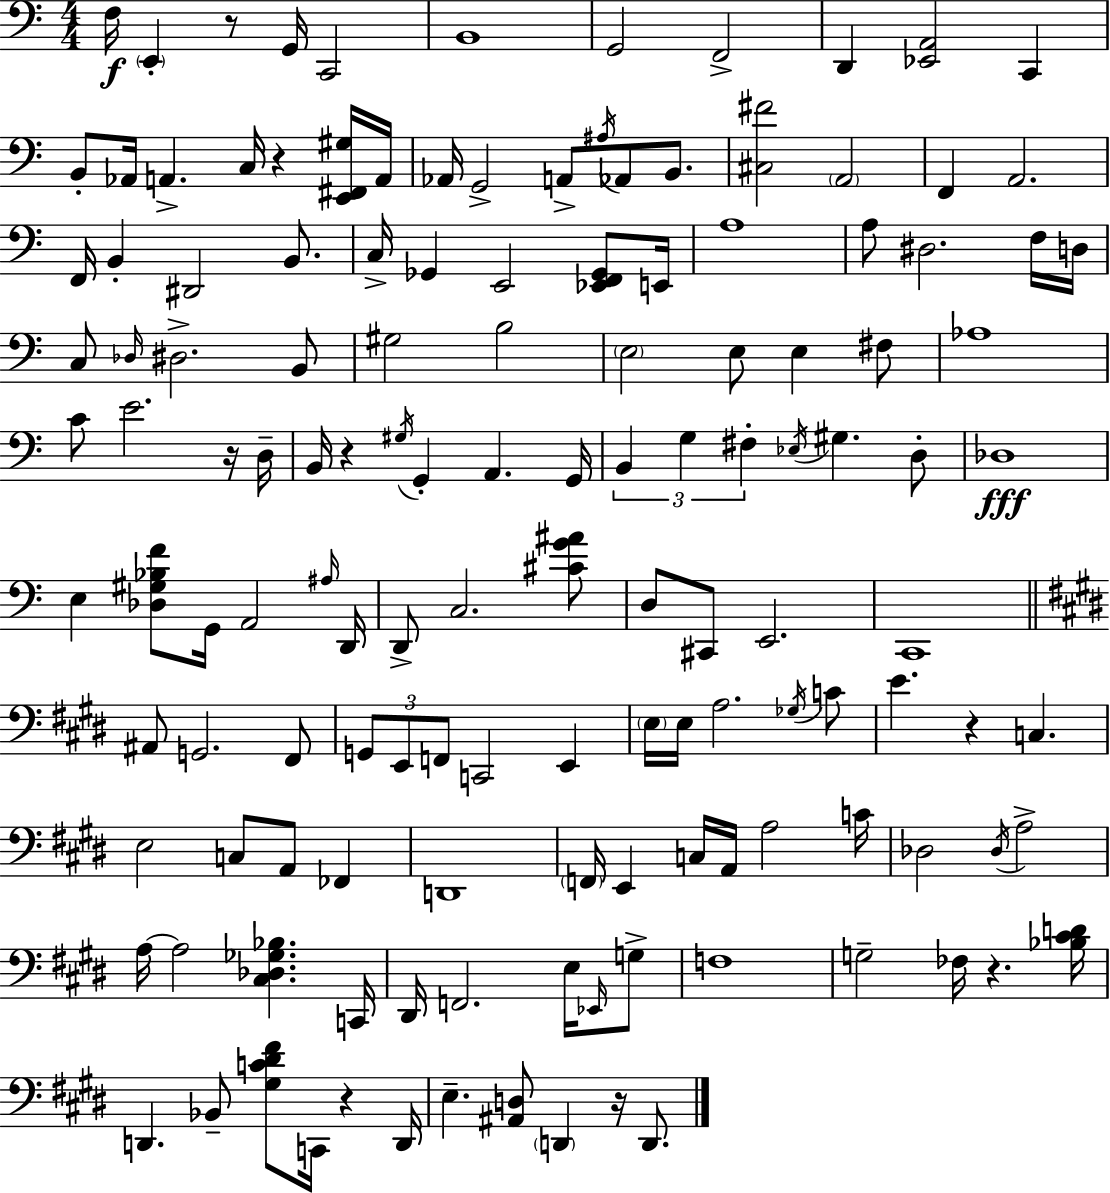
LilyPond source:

{
  \clef bass
  \numericTimeSignature
  \time 4/4
  \key a \minor
  f16\f \parenthesize e,4-. r8 g,16 c,2 | b,1 | g,2 f,2-> | d,4 <ees, a,>2 c,4 | \break b,8-. aes,16 a,4.-> c16 r4 <e, fis, gis>16 a,16 | aes,16 g,2-> a,8-> \acciaccatura { ais16 } aes,8 b,8. | <cis fis'>2 \parenthesize a,2 | f,4 a,2. | \break f,16 b,4-. dis,2 b,8. | c16-> ges,4 e,2 <ees, f, ges,>8 e,16 | a1 | a8 dis2. f16 d16 | \break c8 \grace { des16 } dis2.-> b,8 | gis2 b2 | \parenthesize e2 e8 e4 fis8 | aes1 | \break c'8 e'2. r16 d16-- | b,16 r4 \acciaccatura { gis16 } g,4-. a,4. g,16 | \tuplet 3/2 { b,4 g4 fis4-. } \acciaccatura { ees16 } gis4. d8-. | des1\fff | \break e4 <des gis bes f'>8 g,16 a,2 \grace { ais16 } d,16 | d,8-> c2. <cis' g' ais'>8 | d8 cis,8 e,2. | c,1 | \break \bar "||" \break \key e \major ais,8 g,2. fis,8 | \tuplet 3/2 { g,8 e,8 f,8 } c,2 e,4 | \parenthesize e16 e16 a2. \acciaccatura { ges16 } c'8 | e'4. r4 c4. | \break e2 c8 a,8 fes,4 | d,1 | \parenthesize f,16 e,4 c16 a,16 a2 c'16 | des2 \acciaccatura { des16 } a2-> | \break a16~ a2 <cis des ges bes>4. c,16 | dis,16 f,2. e16 \grace { ees,16 } g8-> | f1 | g2-- fes16 r4. <bes cis' d'>16 | \break d,4. bes,8-- <gis c' dis' fis'>8 c,16 r4 d,16 | e4.-- <ais, d>8 \parenthesize d,4 r16 d,8. | \bar "|."
}